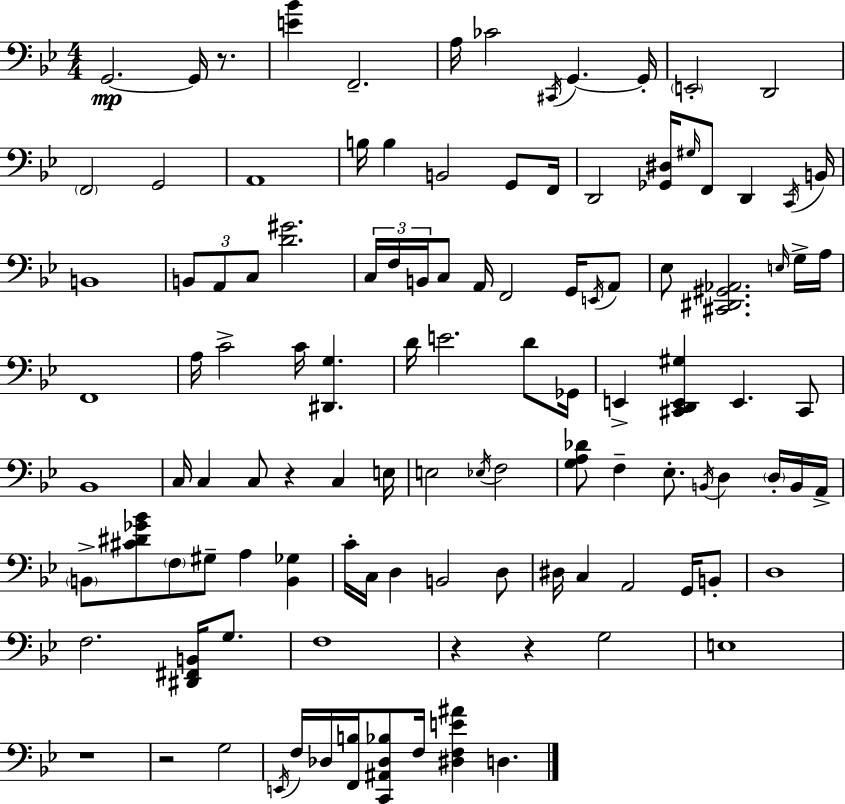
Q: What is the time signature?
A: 4/4